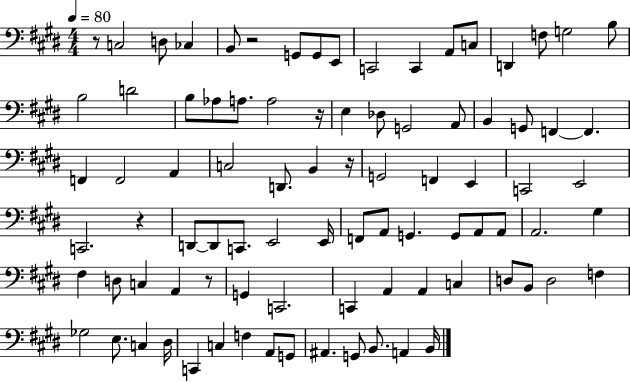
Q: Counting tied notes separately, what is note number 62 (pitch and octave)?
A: A2